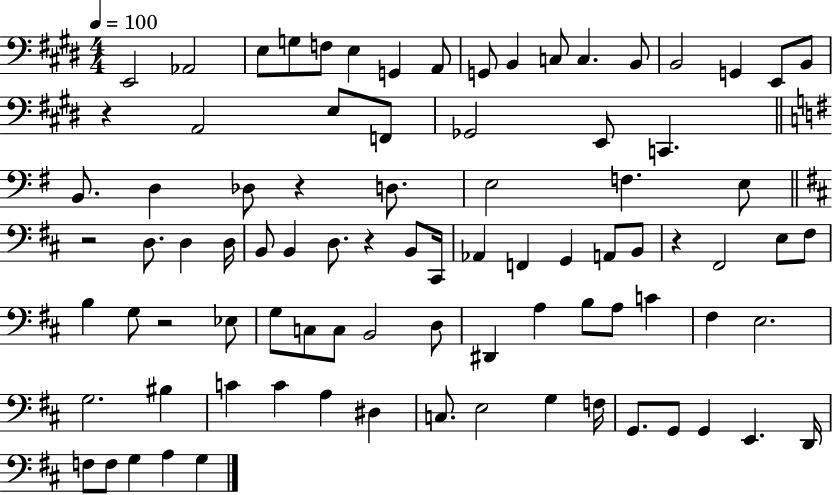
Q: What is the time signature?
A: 4/4